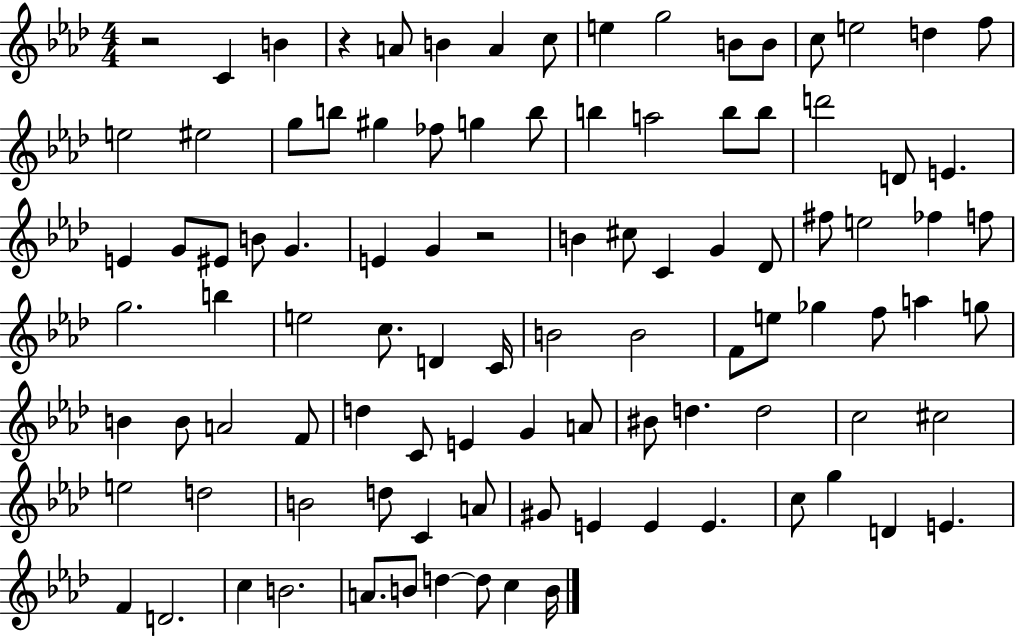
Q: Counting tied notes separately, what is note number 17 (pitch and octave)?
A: G5